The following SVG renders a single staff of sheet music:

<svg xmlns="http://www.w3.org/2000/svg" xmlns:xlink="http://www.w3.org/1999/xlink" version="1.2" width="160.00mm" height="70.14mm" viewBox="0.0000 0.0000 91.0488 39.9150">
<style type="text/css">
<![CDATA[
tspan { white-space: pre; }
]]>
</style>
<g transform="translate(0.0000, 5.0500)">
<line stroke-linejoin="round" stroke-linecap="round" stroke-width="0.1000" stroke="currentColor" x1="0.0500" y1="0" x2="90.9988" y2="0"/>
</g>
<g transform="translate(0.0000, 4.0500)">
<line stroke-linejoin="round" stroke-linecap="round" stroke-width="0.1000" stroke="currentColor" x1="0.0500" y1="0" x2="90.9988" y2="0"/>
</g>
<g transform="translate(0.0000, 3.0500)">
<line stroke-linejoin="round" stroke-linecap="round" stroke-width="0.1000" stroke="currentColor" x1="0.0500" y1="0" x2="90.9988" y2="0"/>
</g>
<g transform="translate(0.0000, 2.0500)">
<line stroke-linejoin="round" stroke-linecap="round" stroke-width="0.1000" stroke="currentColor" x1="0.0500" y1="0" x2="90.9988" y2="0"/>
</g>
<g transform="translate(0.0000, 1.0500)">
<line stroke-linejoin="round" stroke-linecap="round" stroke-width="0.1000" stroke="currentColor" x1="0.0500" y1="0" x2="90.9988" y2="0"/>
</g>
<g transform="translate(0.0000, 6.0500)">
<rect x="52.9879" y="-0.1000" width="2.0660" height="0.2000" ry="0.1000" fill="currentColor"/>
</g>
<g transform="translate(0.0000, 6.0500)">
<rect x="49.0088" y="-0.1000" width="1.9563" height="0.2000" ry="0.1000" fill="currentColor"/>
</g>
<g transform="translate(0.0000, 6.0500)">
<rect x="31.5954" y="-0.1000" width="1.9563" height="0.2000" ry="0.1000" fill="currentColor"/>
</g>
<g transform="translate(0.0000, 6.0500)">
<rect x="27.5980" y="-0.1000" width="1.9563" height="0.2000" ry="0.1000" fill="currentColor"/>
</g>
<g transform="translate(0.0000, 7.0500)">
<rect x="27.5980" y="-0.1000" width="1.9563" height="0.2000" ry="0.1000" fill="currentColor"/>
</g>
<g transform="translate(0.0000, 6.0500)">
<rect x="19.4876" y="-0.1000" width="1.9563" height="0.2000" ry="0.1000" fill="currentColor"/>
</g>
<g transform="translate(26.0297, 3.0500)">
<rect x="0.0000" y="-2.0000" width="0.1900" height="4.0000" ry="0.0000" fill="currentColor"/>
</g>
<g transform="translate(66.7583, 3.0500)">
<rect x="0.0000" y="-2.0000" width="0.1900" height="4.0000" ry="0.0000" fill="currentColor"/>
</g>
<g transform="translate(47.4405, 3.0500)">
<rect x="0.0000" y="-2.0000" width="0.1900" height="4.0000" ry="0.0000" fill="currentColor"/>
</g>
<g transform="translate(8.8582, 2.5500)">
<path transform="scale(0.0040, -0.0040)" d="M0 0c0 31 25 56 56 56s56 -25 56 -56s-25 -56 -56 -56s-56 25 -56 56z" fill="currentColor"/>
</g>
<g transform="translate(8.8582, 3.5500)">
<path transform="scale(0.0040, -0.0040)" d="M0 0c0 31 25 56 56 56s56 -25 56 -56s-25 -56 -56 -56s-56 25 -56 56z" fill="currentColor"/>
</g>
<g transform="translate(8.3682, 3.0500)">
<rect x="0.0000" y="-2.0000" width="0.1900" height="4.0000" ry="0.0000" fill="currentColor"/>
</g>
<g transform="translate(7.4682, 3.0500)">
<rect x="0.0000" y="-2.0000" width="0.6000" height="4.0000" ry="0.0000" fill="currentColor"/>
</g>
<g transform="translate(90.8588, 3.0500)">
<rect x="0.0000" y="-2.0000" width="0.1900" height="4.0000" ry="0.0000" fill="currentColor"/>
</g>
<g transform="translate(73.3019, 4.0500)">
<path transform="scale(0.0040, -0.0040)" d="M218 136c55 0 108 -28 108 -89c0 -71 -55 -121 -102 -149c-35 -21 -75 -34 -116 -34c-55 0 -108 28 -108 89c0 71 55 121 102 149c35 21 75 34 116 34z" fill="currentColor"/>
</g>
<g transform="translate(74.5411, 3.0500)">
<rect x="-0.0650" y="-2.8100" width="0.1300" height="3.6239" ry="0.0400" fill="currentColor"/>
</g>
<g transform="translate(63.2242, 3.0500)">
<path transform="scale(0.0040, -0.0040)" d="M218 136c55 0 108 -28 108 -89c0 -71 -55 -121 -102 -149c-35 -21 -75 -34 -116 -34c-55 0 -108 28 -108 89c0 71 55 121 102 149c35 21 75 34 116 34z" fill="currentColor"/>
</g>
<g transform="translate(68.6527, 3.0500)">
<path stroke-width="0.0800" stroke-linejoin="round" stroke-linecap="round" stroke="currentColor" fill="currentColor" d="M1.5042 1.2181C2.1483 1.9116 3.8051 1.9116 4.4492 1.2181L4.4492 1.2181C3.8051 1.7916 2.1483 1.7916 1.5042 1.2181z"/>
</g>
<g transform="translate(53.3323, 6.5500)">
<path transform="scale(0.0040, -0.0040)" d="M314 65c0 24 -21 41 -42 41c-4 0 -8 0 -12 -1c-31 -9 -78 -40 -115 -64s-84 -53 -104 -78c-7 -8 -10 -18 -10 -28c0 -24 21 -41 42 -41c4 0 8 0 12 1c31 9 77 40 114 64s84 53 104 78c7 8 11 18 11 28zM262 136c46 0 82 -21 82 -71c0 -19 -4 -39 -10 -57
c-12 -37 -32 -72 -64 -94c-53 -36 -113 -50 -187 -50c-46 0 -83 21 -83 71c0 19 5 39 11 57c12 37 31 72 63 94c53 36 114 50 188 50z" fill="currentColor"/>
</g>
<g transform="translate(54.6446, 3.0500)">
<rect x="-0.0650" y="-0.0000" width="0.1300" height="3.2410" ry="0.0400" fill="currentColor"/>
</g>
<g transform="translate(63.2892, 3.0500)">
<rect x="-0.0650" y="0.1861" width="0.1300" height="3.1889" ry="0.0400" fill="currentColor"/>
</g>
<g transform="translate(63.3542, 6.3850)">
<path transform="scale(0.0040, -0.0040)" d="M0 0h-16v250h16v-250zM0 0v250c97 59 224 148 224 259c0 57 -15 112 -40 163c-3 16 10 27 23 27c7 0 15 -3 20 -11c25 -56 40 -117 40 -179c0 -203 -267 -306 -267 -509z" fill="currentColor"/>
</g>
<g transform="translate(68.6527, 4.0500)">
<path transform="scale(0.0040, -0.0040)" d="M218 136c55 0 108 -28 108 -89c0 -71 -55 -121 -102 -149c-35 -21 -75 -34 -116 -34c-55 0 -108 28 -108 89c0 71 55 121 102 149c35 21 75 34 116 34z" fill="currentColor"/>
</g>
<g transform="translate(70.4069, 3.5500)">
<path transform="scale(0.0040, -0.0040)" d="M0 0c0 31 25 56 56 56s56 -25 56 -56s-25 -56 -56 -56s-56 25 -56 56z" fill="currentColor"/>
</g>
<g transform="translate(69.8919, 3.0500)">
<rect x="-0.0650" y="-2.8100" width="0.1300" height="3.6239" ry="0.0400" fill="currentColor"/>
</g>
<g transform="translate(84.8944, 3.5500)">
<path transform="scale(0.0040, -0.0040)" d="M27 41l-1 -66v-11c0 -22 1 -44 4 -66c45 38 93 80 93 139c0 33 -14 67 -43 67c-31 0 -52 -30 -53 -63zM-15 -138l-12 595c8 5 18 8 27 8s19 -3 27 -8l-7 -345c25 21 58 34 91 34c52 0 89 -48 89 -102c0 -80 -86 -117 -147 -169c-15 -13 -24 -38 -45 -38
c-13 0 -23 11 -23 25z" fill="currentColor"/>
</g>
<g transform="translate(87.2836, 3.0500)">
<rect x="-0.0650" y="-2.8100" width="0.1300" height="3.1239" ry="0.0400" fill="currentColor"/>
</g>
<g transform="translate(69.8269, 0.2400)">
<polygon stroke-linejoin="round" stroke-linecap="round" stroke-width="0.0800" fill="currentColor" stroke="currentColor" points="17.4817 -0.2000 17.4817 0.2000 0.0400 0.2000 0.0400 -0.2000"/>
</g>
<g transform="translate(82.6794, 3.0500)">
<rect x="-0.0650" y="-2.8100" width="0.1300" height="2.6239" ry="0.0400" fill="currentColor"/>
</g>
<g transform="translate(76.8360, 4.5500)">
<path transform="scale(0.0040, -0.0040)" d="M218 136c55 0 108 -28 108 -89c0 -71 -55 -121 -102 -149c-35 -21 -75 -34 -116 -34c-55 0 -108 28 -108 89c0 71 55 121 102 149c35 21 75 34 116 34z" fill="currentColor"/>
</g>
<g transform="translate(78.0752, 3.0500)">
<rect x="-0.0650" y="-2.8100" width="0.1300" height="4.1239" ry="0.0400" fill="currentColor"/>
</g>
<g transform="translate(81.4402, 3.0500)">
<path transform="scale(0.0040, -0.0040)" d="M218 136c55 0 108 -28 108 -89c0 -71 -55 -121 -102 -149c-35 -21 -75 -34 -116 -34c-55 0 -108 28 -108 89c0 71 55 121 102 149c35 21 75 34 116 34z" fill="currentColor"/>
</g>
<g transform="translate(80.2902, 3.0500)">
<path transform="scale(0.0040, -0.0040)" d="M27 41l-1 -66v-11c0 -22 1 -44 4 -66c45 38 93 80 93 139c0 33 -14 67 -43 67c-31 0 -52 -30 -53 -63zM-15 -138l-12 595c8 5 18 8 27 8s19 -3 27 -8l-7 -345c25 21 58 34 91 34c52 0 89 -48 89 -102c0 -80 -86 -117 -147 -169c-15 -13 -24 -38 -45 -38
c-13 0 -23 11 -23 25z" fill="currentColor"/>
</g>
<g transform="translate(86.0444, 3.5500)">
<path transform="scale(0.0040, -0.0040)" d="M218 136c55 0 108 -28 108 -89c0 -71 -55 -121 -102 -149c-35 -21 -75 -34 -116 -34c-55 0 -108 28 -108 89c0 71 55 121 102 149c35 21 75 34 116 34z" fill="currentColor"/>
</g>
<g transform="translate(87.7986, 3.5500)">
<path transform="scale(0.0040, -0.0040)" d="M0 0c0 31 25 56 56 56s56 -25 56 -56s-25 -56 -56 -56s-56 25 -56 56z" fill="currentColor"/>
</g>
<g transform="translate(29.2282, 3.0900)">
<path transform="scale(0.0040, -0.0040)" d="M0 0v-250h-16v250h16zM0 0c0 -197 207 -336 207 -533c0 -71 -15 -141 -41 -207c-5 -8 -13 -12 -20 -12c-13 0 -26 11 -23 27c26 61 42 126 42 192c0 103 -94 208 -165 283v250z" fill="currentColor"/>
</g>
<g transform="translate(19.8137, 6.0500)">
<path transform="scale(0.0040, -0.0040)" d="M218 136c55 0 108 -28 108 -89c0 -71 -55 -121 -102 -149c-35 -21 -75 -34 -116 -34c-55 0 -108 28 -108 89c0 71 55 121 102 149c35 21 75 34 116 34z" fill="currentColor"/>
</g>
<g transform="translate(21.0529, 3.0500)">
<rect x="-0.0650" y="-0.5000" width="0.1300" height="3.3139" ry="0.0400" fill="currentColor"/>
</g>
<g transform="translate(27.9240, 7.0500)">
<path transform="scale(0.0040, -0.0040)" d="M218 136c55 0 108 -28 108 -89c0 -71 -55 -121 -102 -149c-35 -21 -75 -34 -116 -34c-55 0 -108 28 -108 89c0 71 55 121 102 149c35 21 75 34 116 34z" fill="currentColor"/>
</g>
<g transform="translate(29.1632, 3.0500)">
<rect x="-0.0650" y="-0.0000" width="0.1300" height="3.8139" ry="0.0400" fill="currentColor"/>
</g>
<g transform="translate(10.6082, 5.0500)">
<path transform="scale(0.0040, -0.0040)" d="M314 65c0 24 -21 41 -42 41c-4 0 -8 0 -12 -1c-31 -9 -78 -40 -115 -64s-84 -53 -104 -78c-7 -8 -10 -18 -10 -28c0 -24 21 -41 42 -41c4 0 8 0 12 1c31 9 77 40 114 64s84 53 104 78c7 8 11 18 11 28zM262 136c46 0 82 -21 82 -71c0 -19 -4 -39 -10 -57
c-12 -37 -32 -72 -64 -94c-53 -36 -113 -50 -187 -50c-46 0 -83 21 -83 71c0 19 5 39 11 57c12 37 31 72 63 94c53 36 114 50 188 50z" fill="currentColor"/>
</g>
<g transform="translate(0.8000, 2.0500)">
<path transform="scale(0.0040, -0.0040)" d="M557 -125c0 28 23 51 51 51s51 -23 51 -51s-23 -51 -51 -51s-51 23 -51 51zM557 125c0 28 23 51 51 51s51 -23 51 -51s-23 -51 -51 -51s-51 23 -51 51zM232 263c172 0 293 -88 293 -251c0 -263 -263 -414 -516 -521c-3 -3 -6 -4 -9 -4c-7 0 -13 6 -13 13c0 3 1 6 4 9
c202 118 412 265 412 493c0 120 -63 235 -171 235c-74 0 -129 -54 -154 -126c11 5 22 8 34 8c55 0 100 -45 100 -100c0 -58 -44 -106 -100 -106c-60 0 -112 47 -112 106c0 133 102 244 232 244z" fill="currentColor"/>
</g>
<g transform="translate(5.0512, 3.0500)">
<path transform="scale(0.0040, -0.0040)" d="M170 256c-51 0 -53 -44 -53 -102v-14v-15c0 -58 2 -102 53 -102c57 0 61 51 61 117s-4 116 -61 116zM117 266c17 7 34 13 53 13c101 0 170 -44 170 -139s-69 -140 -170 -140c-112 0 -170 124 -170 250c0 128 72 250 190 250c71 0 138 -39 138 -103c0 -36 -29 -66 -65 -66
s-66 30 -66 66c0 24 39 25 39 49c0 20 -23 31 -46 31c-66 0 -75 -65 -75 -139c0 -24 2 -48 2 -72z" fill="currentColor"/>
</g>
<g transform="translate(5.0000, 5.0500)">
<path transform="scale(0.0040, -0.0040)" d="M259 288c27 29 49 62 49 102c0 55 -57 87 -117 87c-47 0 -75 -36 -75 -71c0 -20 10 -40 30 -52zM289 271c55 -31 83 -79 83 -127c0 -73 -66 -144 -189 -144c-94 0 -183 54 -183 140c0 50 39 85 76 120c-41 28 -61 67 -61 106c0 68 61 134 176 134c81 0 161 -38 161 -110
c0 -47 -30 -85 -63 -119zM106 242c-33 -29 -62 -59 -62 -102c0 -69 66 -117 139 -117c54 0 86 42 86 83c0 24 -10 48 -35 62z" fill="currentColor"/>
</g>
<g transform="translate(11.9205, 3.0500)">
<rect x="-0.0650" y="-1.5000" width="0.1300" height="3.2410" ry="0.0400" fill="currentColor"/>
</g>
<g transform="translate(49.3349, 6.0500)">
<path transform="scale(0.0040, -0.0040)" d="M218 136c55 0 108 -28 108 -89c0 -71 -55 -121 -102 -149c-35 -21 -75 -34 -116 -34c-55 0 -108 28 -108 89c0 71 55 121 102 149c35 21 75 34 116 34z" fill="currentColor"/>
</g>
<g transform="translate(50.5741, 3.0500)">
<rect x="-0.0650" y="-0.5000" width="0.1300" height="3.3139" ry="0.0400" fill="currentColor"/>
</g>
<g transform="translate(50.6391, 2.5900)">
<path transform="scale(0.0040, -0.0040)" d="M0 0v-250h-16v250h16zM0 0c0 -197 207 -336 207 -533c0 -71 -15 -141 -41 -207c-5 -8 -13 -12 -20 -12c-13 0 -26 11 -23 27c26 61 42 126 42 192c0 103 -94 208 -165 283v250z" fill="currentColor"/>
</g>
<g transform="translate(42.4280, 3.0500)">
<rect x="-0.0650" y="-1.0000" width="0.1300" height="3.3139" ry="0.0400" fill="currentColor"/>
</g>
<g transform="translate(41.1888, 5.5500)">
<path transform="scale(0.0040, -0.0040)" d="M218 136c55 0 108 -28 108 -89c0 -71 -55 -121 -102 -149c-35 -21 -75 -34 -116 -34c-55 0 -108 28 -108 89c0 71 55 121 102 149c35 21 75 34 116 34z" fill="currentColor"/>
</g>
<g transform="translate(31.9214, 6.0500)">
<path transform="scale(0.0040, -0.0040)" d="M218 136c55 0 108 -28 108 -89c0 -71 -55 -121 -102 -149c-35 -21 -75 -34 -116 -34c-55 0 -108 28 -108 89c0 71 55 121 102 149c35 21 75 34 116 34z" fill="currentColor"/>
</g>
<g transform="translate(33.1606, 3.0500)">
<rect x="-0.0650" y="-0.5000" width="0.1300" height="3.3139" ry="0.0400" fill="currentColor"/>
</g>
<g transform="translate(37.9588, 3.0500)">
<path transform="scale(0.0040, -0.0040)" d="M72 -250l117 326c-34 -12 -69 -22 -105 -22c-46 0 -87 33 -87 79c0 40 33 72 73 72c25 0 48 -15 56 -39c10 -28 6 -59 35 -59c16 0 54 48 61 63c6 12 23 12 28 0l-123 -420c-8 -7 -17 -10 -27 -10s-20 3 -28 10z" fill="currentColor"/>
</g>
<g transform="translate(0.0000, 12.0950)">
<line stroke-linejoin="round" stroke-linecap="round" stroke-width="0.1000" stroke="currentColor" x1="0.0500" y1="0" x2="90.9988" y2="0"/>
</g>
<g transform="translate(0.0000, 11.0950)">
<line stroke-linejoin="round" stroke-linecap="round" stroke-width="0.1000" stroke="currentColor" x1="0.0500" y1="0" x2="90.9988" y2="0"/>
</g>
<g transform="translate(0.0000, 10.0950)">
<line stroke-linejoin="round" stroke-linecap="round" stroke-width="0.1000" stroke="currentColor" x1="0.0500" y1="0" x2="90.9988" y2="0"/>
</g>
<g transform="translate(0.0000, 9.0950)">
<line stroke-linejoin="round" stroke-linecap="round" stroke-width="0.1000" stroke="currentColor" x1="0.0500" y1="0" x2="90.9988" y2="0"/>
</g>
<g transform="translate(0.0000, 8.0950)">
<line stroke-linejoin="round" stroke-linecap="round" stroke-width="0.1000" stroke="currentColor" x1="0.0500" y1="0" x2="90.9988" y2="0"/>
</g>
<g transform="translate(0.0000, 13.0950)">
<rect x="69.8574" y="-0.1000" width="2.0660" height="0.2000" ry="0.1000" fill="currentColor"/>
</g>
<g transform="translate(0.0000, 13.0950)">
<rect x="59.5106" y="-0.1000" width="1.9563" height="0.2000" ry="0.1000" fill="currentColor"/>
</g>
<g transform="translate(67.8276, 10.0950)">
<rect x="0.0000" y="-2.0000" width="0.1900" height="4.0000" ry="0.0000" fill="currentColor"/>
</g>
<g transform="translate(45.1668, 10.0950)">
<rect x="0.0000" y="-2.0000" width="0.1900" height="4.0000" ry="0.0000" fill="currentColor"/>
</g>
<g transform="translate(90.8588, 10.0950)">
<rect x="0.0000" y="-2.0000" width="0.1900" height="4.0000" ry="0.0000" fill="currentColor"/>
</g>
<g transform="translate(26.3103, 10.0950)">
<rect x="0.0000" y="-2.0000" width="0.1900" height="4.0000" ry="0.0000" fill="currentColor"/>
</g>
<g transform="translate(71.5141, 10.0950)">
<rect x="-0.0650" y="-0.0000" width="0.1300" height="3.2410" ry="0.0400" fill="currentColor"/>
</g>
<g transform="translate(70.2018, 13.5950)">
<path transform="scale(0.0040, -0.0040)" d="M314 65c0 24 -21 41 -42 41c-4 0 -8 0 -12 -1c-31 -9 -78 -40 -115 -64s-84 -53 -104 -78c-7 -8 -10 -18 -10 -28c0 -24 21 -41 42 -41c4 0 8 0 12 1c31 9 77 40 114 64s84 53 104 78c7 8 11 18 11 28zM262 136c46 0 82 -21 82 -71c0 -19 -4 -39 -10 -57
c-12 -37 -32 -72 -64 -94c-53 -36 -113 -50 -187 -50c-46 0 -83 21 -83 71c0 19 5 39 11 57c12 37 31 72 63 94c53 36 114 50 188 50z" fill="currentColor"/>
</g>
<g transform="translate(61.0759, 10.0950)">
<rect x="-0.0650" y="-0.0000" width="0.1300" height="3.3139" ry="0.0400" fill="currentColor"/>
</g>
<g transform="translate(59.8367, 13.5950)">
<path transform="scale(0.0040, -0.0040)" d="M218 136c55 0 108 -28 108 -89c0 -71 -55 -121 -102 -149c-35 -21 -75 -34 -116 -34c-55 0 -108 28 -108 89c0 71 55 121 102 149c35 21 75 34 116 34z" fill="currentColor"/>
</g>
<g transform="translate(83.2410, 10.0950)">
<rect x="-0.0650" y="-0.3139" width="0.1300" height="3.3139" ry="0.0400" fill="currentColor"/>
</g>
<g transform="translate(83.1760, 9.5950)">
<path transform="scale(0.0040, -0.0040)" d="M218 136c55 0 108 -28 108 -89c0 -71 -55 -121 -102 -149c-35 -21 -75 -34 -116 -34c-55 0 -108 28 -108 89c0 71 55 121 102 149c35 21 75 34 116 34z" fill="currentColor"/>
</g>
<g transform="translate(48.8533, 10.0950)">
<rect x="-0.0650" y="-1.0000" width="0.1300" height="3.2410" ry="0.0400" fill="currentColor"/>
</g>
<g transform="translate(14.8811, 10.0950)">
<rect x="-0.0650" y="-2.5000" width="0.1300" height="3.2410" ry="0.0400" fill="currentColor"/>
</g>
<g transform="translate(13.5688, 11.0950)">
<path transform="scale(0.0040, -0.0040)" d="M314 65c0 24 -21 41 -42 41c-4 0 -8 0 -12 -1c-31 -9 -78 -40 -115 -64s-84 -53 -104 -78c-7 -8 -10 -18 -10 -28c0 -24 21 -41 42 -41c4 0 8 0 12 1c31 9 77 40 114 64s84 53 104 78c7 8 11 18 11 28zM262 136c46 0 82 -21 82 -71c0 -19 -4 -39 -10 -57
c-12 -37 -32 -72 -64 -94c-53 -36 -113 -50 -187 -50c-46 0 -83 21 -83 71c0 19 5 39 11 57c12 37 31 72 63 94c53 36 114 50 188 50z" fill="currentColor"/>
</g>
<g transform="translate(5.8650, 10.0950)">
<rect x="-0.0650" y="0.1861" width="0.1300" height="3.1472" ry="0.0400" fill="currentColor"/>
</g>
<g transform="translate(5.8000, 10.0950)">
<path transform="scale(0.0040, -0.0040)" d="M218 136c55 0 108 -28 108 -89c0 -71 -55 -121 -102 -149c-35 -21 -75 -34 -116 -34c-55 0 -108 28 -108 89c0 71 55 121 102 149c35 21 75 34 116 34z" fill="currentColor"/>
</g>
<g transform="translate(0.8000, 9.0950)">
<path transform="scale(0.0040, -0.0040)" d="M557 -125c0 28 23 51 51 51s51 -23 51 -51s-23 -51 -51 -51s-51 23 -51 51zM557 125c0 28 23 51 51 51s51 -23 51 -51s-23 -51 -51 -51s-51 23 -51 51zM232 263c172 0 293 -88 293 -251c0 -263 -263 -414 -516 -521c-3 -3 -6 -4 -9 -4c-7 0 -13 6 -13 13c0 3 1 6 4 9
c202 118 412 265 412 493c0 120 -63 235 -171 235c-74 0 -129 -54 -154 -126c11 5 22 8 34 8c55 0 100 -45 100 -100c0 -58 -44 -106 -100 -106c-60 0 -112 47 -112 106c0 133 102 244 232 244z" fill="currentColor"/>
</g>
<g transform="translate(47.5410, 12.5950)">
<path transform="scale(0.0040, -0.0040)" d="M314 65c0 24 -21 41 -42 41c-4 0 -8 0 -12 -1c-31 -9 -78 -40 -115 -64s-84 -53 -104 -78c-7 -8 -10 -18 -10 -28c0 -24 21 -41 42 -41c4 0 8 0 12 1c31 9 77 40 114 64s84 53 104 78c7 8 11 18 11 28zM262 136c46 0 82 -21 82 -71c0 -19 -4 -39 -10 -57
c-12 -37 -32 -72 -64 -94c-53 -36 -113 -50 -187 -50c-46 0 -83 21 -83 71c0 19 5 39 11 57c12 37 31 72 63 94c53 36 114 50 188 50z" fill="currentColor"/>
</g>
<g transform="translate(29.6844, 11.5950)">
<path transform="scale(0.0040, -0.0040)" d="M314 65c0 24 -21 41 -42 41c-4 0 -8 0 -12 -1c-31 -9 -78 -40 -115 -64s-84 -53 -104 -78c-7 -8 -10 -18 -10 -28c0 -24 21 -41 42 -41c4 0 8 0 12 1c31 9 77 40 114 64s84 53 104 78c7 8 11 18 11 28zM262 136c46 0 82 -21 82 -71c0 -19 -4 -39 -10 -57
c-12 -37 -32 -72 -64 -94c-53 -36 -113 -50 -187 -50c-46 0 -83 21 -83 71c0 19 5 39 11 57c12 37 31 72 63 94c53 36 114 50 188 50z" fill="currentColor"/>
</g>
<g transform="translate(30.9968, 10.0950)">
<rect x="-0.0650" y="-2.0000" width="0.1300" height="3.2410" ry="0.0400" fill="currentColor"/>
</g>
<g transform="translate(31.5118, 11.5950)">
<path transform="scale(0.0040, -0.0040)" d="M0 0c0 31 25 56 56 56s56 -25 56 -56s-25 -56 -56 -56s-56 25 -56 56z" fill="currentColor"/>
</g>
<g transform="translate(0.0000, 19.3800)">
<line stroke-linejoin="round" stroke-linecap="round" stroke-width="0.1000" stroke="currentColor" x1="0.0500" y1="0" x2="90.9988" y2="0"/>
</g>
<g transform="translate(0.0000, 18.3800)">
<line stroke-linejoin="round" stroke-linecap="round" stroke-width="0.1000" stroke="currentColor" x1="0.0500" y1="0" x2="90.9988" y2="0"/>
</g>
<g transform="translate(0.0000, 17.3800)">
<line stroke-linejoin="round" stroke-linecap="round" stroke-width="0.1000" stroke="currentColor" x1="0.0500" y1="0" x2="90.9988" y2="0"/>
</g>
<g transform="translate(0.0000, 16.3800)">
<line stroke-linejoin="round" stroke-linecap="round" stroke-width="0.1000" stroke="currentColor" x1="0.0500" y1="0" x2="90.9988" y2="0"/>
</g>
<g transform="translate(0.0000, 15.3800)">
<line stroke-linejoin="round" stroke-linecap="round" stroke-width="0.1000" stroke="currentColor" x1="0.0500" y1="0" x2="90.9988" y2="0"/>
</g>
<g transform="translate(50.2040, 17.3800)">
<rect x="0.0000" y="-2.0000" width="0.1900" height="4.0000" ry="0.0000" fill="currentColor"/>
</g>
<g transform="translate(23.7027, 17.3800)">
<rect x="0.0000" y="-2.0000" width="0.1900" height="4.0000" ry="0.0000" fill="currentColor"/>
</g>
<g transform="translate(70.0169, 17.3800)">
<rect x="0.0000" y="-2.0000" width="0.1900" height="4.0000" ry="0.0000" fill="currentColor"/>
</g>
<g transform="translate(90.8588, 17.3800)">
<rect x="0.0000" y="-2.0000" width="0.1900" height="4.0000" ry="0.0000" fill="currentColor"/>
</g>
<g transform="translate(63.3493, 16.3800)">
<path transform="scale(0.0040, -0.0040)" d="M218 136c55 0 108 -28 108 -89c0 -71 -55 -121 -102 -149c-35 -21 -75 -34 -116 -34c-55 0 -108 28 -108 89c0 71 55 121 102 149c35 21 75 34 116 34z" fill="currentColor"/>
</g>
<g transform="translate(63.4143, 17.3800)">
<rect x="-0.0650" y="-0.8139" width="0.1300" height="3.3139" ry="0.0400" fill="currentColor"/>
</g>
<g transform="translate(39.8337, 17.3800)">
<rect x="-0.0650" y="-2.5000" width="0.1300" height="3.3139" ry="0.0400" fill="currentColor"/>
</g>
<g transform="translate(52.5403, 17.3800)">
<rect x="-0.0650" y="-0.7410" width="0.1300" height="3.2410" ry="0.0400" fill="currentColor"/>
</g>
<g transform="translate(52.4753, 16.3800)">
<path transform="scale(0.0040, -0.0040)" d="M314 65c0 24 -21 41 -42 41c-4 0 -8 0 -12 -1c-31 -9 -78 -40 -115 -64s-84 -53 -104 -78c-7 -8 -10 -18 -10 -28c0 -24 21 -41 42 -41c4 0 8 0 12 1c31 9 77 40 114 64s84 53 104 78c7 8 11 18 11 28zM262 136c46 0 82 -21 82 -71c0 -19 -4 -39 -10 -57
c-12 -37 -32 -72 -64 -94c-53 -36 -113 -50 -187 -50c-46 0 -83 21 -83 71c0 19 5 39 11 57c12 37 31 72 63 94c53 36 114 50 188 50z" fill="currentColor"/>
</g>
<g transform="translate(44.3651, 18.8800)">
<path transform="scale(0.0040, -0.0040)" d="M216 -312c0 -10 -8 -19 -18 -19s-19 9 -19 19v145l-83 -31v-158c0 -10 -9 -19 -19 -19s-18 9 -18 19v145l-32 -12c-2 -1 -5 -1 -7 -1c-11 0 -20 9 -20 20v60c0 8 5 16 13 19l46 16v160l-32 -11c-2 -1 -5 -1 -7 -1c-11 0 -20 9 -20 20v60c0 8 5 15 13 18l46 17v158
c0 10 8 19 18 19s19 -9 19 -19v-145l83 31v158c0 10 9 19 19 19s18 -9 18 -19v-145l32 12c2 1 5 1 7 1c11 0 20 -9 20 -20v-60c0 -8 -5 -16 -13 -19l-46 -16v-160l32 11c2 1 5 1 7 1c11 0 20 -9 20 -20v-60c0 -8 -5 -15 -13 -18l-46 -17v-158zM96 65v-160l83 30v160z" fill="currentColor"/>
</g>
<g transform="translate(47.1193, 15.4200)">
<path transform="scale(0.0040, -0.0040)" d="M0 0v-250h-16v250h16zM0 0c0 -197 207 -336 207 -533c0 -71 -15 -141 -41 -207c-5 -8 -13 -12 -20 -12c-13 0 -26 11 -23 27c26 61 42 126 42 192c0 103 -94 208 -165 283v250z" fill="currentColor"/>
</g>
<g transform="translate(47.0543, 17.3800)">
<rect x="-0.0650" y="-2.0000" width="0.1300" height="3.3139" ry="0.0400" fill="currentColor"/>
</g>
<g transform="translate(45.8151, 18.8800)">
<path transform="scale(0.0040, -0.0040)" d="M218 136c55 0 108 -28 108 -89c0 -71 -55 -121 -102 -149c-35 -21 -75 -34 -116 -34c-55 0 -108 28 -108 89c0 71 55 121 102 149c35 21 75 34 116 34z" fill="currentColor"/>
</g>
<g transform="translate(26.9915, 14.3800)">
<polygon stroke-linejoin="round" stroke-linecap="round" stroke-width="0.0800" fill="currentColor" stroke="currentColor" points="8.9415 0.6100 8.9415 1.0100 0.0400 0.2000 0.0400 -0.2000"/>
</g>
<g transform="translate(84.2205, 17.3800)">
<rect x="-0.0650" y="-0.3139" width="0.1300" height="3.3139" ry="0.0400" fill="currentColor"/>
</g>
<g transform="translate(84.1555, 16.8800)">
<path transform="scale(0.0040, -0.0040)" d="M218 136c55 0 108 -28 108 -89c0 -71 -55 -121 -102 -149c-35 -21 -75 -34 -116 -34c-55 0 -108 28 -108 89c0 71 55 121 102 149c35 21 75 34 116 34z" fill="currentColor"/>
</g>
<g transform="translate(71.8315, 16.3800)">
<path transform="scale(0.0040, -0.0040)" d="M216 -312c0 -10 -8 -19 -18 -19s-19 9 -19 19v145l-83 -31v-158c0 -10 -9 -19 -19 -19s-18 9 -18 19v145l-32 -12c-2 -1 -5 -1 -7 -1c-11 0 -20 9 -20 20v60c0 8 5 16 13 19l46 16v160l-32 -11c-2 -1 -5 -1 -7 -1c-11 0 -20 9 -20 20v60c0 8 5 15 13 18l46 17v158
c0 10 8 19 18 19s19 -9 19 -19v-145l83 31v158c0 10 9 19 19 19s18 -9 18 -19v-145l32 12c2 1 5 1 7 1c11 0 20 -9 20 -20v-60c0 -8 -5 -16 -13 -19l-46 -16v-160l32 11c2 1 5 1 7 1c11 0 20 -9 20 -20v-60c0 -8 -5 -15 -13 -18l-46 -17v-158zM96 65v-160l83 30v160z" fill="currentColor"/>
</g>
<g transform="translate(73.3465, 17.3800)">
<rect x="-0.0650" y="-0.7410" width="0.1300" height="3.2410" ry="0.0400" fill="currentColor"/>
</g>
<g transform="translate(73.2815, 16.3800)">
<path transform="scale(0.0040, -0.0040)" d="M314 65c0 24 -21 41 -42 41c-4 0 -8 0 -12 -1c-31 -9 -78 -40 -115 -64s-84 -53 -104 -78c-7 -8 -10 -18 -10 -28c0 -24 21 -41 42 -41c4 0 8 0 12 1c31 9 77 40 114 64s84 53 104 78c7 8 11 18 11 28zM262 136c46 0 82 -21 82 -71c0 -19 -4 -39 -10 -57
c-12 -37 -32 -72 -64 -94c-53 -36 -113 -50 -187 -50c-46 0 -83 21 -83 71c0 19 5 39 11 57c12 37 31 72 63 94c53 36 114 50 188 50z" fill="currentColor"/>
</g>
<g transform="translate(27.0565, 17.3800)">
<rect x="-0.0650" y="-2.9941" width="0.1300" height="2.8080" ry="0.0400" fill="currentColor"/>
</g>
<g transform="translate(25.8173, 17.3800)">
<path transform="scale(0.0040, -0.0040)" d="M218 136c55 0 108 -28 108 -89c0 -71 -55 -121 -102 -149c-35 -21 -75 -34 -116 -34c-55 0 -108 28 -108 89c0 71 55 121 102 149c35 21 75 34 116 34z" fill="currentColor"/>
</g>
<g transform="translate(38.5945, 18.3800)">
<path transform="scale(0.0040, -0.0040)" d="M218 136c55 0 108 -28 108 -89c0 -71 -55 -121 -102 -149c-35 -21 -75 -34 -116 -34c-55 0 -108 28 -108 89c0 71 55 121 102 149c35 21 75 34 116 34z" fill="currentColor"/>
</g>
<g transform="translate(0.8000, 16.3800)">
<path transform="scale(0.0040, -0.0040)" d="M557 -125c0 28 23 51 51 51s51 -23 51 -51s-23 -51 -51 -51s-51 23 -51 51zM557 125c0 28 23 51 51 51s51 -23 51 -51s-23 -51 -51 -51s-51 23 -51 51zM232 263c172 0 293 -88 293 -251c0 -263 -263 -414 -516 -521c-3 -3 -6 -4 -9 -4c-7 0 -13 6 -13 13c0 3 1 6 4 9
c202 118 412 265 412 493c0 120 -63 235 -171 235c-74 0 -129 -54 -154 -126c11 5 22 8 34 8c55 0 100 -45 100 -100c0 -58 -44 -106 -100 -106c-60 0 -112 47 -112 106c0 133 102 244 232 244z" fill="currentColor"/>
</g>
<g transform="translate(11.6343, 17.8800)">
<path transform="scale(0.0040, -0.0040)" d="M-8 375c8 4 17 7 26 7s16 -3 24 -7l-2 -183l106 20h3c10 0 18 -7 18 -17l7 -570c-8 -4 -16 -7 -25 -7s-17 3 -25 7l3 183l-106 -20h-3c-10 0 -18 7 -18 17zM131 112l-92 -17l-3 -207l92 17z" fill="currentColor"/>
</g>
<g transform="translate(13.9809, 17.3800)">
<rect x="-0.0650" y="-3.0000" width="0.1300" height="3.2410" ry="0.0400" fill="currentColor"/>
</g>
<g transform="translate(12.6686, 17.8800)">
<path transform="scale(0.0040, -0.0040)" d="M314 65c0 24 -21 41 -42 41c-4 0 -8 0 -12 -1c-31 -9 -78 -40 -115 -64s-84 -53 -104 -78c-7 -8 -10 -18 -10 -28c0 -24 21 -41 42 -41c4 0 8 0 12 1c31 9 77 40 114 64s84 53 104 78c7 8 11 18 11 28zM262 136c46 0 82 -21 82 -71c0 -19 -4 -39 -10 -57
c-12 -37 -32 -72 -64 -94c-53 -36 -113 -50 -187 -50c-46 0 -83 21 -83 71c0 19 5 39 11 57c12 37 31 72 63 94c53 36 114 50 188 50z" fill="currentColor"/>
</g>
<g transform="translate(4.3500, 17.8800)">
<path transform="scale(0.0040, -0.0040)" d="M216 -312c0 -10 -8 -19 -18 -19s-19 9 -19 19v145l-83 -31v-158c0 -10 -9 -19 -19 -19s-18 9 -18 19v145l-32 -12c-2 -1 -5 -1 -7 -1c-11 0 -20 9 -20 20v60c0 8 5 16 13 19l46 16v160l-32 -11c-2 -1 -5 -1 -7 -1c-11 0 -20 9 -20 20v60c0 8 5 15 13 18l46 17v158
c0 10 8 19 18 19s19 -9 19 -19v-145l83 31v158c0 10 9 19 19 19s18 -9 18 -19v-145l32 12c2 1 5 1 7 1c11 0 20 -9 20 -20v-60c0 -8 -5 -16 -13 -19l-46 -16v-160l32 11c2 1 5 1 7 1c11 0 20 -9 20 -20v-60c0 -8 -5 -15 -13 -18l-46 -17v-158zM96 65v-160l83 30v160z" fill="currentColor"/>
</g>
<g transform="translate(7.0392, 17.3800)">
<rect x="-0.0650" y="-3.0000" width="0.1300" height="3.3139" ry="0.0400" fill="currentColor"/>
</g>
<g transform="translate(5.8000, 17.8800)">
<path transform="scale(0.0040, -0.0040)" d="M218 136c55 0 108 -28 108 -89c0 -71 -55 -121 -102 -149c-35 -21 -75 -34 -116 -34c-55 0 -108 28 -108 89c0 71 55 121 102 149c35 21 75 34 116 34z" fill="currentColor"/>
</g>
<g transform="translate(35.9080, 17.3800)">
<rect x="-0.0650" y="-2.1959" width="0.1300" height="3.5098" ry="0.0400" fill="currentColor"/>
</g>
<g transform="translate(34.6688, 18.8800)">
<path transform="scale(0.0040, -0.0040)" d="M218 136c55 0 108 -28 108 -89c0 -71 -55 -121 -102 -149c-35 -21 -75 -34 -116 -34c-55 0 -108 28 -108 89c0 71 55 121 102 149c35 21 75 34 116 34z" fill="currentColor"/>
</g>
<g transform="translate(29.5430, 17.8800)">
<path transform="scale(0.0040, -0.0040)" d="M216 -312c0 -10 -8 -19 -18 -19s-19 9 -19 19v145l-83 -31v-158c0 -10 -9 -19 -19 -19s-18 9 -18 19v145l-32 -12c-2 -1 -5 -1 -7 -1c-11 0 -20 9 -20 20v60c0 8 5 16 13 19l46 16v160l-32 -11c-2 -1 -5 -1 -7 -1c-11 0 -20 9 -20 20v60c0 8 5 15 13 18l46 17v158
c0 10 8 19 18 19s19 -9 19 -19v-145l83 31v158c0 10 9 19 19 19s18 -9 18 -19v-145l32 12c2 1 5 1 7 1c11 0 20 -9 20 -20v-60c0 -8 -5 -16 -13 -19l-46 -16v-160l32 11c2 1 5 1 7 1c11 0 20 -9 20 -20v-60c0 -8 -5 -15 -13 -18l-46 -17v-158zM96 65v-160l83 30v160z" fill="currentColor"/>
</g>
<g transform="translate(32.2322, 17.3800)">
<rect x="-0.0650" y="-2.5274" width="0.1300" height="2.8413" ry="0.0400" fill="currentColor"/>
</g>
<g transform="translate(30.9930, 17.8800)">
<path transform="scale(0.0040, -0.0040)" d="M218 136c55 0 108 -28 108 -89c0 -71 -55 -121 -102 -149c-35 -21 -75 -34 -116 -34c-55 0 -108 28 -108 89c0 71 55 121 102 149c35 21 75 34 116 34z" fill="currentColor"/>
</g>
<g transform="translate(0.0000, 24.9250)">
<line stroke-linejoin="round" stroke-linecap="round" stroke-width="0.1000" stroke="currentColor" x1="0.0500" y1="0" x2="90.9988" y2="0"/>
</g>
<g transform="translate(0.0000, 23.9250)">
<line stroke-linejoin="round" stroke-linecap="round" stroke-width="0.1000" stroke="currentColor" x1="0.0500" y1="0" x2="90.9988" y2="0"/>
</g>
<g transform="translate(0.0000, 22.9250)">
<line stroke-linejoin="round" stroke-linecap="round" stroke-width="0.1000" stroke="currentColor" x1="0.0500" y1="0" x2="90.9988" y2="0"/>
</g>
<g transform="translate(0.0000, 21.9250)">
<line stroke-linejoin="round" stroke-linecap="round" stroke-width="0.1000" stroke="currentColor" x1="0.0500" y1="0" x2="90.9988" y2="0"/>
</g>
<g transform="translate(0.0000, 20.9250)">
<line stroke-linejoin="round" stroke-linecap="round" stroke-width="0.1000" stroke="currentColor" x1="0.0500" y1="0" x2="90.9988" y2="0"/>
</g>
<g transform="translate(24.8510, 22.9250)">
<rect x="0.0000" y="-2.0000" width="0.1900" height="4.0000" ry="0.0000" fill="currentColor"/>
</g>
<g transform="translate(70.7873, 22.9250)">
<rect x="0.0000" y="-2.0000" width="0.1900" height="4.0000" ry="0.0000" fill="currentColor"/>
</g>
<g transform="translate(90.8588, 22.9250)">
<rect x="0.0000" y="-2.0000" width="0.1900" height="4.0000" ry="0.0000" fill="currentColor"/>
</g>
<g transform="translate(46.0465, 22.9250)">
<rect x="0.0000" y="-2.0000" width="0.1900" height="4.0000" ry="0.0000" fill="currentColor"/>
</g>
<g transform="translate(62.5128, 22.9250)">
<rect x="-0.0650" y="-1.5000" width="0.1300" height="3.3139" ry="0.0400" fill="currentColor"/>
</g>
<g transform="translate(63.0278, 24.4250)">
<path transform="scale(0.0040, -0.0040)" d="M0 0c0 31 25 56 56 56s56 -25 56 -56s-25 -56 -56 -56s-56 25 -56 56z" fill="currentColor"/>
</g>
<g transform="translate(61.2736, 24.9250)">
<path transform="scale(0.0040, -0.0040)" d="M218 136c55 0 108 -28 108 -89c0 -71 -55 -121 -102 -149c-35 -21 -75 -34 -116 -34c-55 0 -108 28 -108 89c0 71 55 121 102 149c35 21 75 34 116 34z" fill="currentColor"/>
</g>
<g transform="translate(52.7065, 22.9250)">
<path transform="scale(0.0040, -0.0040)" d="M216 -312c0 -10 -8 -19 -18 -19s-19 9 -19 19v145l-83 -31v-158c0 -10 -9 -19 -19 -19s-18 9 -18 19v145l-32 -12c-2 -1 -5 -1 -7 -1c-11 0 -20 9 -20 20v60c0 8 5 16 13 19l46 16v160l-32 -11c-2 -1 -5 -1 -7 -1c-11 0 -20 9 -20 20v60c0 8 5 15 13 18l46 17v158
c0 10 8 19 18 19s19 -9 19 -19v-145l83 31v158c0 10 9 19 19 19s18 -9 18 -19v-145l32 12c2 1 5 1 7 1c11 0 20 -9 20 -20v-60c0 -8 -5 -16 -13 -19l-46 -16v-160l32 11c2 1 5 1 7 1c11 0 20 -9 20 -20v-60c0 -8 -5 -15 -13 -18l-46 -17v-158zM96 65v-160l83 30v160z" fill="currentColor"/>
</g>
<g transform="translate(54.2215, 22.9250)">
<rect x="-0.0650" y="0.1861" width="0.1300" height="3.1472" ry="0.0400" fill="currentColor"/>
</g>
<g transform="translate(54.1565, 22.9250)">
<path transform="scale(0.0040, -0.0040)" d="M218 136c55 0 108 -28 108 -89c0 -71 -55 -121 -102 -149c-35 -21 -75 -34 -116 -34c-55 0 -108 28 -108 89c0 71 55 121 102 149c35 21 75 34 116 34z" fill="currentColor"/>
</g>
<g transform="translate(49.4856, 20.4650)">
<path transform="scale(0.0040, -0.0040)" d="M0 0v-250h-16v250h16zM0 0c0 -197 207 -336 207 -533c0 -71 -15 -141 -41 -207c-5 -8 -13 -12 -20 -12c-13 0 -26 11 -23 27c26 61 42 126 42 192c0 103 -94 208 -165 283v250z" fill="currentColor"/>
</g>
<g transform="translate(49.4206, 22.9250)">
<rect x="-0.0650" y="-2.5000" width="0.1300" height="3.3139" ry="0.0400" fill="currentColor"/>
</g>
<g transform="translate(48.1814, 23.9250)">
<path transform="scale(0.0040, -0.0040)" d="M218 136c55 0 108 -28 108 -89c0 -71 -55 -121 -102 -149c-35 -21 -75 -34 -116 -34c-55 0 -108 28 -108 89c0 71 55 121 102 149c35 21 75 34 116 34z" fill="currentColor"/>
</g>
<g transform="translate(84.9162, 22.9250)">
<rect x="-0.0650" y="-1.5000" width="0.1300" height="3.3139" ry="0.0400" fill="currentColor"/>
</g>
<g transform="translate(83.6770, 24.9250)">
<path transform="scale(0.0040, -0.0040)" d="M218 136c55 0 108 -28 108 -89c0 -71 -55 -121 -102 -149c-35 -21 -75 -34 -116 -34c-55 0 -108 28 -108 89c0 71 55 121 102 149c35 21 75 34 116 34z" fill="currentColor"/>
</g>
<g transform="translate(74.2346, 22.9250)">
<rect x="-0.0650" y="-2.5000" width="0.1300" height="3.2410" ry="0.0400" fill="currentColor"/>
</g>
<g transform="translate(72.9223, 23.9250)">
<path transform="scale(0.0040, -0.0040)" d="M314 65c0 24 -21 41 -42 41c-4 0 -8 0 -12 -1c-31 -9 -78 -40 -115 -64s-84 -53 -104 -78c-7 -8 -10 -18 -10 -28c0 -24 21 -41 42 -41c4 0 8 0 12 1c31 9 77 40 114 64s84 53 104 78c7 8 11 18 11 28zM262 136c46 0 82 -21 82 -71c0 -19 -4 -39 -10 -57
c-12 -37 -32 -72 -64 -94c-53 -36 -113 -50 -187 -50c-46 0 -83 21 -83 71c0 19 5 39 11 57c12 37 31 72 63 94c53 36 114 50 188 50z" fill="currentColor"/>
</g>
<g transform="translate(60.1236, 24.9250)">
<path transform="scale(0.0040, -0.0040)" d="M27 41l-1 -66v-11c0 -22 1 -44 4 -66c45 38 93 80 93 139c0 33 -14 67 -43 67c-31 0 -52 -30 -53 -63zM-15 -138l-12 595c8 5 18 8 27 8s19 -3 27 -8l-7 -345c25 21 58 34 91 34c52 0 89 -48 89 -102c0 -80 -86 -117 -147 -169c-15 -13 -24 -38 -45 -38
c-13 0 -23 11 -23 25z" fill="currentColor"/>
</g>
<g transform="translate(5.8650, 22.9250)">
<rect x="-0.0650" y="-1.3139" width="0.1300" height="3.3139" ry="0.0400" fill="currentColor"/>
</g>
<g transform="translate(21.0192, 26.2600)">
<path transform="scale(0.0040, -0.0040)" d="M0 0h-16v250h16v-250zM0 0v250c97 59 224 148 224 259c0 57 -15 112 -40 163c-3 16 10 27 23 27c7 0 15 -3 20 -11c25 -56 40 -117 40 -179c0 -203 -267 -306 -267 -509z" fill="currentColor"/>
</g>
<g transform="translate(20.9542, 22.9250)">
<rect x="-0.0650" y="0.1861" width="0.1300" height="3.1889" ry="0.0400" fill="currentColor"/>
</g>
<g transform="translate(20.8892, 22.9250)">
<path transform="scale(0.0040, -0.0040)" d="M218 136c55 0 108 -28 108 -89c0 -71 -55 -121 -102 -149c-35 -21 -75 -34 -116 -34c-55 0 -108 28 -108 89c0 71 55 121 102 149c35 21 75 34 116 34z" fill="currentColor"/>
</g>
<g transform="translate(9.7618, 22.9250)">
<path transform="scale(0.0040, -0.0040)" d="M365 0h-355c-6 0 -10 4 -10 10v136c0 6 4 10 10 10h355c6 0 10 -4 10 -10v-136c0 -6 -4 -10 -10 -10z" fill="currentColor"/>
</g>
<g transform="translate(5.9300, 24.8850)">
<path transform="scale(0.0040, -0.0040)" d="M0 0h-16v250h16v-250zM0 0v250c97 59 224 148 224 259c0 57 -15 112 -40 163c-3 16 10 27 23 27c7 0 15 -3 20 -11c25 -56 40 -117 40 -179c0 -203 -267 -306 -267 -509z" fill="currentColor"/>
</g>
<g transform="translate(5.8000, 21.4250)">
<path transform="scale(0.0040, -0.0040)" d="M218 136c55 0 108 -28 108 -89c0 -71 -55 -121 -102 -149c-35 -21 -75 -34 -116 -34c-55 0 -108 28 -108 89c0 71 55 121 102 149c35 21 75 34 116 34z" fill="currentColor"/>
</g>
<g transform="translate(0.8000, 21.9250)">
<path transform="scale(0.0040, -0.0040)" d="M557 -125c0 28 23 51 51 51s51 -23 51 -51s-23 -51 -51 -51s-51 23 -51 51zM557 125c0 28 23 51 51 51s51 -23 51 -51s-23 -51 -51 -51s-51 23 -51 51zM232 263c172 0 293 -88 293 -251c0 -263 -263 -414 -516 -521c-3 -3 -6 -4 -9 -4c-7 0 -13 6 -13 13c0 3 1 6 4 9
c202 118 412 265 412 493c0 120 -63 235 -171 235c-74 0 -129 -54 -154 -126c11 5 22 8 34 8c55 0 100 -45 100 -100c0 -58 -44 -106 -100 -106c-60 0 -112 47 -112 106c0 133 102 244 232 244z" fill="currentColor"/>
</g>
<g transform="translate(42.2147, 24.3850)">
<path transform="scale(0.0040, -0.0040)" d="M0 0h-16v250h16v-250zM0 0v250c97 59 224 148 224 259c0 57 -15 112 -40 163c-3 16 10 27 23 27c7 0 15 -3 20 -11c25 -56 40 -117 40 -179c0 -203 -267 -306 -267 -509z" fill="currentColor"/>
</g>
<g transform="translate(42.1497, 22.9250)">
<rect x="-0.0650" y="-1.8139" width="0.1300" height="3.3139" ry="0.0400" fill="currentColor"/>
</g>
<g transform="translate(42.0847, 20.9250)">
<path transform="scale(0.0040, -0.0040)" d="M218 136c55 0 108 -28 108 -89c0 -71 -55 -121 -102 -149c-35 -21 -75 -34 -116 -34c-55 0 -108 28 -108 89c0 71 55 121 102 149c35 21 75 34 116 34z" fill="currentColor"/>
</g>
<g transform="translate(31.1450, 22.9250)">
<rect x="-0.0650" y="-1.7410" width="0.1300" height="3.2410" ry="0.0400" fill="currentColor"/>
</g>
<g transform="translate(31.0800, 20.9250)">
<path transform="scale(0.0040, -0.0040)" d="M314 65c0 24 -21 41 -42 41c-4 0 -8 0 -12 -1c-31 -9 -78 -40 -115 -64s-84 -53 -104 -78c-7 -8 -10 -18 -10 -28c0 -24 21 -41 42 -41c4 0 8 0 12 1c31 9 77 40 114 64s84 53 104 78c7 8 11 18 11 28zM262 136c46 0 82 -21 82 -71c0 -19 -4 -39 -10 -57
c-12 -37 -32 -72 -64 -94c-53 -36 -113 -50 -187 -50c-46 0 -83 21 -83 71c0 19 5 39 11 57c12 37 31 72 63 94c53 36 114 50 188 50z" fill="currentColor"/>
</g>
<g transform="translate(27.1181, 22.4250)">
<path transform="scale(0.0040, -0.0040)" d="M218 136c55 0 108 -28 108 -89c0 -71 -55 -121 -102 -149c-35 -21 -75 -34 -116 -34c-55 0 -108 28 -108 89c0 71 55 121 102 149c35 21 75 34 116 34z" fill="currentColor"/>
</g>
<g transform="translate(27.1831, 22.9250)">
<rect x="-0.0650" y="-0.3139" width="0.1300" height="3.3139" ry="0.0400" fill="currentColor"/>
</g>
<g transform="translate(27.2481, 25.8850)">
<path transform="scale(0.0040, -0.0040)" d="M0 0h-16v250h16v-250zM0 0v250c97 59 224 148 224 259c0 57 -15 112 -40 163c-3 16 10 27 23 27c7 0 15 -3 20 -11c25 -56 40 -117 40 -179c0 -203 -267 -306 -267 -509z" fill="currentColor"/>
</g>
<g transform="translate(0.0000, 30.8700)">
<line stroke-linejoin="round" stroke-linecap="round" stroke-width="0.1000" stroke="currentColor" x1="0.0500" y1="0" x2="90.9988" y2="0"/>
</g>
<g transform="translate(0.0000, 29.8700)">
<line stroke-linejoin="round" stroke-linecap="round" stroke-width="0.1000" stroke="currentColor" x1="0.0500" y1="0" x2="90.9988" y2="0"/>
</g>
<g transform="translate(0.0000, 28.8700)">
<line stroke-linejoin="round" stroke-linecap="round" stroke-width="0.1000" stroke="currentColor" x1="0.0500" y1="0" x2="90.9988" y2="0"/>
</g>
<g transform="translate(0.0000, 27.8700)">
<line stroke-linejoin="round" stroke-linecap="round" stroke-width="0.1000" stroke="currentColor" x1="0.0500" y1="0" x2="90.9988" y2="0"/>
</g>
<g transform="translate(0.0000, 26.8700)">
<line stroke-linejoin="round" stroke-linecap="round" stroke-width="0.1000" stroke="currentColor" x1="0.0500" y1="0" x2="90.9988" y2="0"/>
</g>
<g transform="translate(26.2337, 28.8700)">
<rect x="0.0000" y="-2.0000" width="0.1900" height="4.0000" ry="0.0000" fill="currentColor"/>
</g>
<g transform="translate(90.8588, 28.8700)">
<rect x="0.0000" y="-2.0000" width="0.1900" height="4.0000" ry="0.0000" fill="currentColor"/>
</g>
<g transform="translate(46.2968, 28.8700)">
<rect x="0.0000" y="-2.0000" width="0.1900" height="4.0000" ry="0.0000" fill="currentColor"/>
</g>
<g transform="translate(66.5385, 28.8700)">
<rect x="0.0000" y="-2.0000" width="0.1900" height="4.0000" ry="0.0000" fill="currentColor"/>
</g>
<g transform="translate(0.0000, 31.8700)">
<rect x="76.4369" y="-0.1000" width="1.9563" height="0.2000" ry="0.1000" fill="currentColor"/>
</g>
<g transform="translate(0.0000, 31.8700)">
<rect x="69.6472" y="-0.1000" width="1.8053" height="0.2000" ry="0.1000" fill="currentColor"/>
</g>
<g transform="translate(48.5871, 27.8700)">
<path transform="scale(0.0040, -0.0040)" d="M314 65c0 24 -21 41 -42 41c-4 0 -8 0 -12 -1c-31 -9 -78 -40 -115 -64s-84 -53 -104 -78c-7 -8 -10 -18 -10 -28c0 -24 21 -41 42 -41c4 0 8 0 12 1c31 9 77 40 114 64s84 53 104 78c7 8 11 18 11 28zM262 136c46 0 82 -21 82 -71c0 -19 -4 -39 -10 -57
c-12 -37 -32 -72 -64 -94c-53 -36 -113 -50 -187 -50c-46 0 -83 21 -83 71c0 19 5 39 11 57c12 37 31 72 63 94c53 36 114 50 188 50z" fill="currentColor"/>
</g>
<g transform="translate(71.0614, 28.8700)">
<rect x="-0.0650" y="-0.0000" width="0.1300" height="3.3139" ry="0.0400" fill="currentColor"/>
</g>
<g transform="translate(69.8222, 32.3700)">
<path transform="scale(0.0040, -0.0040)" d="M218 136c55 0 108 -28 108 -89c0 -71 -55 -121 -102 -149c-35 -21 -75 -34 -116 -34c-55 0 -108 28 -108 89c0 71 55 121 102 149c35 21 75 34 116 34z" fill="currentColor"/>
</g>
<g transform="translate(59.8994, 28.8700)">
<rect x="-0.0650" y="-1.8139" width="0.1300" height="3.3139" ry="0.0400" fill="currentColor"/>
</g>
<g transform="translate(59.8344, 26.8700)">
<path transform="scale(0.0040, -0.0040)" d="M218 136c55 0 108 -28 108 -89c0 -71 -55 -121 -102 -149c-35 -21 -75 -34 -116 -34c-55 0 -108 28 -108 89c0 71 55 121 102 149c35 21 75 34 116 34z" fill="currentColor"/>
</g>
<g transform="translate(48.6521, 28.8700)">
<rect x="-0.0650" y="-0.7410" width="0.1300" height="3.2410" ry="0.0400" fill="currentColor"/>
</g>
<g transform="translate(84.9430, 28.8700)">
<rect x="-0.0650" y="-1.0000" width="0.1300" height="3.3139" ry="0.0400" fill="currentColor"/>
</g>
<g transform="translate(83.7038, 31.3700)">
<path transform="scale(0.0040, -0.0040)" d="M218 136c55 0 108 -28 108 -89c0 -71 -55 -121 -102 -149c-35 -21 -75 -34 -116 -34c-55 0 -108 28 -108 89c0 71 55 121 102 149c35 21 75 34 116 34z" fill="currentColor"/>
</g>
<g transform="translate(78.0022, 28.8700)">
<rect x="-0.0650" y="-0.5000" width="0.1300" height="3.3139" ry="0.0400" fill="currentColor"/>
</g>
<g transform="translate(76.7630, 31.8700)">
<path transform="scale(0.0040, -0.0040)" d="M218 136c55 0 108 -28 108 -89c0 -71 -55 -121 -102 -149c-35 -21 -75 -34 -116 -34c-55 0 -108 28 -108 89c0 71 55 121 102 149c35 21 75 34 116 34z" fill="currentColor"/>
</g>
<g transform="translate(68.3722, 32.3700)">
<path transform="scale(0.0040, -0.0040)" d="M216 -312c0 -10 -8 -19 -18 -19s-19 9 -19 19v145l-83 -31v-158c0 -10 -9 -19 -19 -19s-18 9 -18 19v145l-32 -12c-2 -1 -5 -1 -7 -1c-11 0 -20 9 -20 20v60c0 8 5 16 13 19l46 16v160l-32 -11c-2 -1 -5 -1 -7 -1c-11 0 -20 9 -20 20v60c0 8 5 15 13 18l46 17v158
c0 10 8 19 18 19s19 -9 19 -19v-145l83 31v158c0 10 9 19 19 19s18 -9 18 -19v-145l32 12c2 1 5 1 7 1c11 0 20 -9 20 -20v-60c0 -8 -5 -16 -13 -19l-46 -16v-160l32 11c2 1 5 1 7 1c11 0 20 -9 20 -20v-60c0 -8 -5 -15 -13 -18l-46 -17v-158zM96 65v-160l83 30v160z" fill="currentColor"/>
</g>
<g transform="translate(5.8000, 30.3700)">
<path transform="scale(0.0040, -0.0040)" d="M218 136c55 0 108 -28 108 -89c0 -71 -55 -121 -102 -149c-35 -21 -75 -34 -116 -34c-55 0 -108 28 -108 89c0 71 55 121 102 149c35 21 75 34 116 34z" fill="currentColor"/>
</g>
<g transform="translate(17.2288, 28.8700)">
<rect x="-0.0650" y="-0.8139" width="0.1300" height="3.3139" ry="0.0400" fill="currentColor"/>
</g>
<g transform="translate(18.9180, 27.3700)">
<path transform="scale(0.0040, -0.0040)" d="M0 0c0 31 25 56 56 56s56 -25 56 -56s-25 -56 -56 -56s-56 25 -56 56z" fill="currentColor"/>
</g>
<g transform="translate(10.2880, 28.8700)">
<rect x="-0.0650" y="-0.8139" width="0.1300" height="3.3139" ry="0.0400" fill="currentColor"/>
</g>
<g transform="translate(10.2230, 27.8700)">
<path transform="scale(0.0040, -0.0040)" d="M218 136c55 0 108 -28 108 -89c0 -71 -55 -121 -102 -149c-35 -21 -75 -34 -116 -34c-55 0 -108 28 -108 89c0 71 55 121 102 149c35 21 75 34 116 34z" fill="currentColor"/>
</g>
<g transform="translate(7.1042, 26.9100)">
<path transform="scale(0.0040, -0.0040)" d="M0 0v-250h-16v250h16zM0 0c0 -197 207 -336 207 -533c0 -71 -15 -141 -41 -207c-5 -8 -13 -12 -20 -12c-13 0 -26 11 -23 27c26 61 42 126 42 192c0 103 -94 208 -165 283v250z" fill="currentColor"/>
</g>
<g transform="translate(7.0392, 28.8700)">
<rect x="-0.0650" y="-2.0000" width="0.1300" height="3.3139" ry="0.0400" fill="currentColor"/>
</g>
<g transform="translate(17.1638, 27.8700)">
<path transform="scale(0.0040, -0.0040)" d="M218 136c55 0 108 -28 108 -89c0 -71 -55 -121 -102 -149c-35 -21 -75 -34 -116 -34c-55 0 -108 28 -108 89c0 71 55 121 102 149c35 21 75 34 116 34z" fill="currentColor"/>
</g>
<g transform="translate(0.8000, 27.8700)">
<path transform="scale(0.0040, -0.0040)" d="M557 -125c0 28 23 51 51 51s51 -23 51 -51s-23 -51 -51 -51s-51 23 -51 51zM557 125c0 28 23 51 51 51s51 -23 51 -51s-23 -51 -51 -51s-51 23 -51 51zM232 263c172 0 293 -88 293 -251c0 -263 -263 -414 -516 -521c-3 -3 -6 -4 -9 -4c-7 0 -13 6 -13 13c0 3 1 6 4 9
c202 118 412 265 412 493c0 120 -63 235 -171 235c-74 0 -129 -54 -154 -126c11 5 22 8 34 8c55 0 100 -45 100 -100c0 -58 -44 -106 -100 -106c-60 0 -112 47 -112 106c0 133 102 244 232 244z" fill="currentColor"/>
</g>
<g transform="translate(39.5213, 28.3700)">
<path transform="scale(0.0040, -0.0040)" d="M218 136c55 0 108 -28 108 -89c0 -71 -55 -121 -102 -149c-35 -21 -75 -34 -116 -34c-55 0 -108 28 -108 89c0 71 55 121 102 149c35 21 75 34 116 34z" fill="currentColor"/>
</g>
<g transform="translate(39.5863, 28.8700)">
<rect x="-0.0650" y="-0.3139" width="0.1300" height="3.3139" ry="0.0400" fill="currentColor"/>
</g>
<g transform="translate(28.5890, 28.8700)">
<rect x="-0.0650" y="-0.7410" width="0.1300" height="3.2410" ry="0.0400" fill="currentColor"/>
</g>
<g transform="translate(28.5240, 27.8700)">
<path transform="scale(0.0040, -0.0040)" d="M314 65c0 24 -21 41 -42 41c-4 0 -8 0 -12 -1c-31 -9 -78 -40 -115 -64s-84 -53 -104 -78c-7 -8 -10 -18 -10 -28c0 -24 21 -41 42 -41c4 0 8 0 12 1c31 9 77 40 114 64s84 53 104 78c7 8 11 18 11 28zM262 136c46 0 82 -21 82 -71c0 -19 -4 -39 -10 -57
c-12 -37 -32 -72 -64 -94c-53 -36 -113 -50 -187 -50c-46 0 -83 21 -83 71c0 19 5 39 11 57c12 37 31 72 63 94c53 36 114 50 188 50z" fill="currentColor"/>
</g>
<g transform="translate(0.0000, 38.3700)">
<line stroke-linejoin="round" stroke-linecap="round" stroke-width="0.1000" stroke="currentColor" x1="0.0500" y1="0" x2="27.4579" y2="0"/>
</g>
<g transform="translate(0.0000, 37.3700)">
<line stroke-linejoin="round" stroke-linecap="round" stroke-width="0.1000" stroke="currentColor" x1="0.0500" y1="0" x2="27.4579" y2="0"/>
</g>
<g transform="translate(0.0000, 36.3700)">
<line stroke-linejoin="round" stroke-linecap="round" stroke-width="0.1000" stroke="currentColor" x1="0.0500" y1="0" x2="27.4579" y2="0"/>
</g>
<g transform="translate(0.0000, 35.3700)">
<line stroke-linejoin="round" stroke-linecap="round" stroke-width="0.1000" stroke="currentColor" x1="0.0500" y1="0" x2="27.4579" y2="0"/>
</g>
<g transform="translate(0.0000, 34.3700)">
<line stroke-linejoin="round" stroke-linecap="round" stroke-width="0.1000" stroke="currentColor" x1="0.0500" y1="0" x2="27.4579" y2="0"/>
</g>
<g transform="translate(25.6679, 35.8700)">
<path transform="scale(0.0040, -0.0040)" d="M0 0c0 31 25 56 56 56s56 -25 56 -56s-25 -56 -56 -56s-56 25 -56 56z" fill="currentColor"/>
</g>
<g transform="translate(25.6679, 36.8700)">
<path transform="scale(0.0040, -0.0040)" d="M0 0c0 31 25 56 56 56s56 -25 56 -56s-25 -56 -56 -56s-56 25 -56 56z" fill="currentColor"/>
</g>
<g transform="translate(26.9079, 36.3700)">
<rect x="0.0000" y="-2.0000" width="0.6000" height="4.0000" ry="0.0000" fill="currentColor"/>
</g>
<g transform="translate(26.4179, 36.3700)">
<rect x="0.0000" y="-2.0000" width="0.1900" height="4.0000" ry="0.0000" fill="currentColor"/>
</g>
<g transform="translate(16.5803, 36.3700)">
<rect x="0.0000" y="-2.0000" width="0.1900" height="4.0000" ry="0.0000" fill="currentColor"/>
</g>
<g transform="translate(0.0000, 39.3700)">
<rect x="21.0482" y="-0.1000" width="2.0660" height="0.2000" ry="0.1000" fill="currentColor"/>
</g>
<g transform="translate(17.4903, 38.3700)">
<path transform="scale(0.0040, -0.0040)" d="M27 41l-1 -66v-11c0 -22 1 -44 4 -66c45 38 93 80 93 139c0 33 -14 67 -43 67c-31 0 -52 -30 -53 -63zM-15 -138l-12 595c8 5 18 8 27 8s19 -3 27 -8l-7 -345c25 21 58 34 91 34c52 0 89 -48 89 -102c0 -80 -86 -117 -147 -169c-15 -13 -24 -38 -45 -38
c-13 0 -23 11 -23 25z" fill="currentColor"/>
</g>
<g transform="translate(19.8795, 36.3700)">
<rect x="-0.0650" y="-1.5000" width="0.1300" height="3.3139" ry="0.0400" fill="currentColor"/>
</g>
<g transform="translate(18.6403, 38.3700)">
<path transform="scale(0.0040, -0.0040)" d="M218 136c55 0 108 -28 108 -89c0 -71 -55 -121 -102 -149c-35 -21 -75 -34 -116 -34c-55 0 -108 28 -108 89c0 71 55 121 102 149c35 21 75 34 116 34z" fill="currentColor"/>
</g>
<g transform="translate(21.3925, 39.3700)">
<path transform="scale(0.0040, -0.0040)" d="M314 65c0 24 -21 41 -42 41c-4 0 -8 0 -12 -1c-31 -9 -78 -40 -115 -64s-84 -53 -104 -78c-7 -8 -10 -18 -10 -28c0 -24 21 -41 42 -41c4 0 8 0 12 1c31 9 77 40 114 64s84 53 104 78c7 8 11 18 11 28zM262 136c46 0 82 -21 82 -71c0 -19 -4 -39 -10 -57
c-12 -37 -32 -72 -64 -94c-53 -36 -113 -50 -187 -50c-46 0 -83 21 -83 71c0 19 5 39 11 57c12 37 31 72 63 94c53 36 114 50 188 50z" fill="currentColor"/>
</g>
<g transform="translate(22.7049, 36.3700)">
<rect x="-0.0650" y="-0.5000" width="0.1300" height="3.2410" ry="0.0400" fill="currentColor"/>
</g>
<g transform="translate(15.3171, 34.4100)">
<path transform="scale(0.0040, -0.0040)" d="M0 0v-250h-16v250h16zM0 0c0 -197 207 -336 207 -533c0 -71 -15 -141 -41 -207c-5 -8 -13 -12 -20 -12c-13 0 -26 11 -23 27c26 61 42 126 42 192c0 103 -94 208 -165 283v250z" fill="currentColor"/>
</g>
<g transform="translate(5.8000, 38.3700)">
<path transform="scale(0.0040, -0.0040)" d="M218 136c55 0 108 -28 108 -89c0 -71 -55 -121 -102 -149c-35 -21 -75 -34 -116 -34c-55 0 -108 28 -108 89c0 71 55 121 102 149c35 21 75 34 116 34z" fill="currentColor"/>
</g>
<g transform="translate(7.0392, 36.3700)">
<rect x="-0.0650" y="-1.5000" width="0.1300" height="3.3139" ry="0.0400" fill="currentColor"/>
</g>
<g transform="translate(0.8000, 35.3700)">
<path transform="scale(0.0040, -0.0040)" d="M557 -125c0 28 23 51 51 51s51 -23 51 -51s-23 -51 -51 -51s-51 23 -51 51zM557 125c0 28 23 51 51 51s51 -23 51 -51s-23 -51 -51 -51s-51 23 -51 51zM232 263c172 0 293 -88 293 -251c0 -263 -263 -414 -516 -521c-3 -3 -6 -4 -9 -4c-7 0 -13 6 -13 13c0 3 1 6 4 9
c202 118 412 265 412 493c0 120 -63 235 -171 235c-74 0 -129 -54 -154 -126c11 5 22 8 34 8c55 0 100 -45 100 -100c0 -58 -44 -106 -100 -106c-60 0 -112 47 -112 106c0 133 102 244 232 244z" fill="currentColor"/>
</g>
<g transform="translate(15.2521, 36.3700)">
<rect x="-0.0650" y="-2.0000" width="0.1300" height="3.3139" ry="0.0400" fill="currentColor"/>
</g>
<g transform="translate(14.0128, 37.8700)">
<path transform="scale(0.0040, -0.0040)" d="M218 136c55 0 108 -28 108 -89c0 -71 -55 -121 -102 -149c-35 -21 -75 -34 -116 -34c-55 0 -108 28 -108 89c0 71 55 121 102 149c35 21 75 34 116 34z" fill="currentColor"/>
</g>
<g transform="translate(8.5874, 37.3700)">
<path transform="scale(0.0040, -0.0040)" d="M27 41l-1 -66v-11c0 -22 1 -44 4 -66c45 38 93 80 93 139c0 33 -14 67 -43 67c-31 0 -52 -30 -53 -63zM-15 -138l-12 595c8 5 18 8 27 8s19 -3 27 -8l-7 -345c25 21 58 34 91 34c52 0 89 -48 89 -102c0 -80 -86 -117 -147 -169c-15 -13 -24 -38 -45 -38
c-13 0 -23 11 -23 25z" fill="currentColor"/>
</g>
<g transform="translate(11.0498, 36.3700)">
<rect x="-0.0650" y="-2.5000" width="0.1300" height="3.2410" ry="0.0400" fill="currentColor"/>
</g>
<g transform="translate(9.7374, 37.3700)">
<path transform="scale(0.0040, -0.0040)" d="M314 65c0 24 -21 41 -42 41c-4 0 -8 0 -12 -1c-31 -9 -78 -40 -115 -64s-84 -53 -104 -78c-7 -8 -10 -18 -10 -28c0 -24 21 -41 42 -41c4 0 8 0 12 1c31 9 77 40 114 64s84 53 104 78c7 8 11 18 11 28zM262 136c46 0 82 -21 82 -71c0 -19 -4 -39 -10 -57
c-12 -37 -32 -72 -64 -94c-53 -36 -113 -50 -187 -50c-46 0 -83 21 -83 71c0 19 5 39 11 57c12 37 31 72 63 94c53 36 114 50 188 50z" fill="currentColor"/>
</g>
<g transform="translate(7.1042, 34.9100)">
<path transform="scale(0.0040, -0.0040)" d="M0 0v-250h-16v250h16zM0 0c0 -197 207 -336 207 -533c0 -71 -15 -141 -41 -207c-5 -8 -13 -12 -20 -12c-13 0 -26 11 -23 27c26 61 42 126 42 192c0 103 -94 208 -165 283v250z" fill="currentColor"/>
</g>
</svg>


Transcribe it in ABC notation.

X:1
T:
M:6/8
L:1/8
K:C clef=bass
|: G,,4 E,,2 | C,, E,,2 z F,,2 | E,, D,,4 D, | B,,3/2- B,, A,, _D, _C,3/2 |
D,2 B,,4 | A,,6 | F,,4 D,,2 | D,,4 E,2 |
^C,2 =C,4 | D, ^C, A,, B,,2 ^A,, | F,4 F,2 | ^F,4 E,2 |
G, z4 D, | E, A,4 A, | B,, ^D,2 _G,,3 | B,,4 G,,2 |
A,, F,2 F,3 | F,4 E,2 | F,4 A,2 | ^D,,2 E,,2 F,,2 |
G,, _B,,4 A,, | _G,,2 E,,4 :|